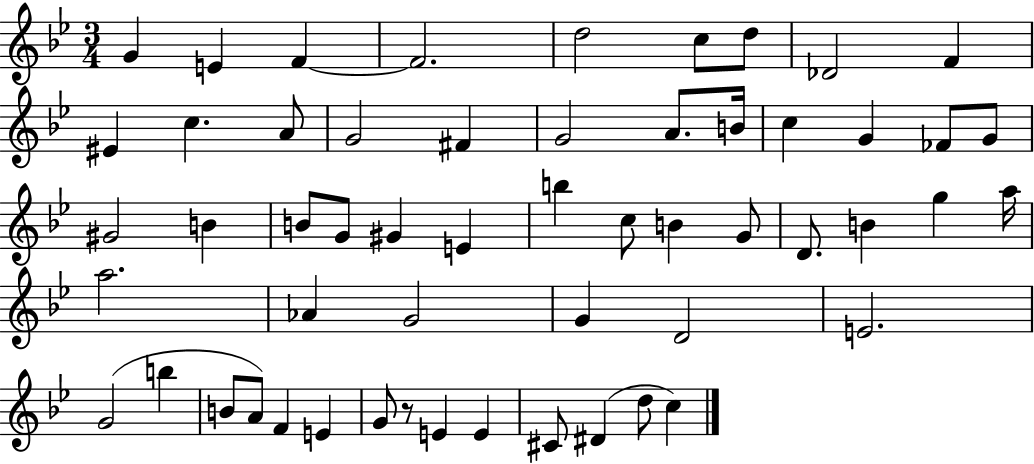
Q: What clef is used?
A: treble